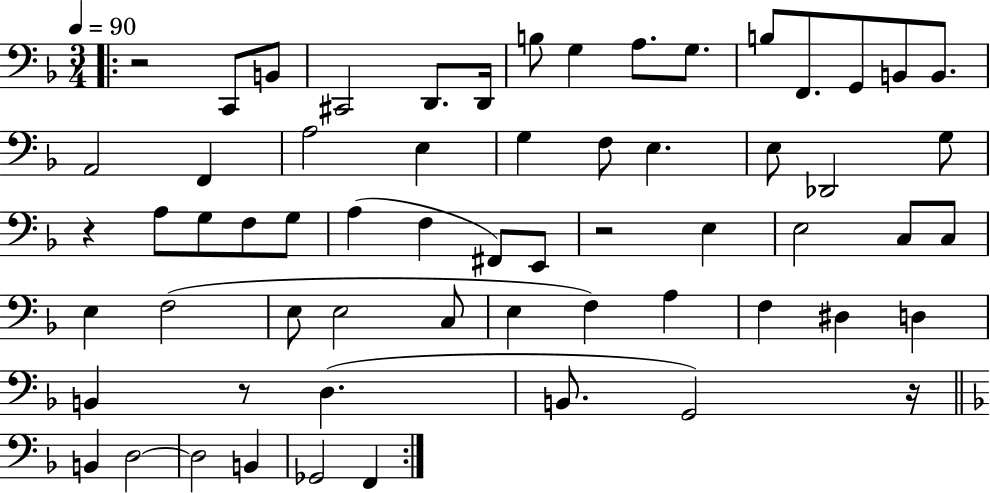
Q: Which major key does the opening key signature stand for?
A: F major